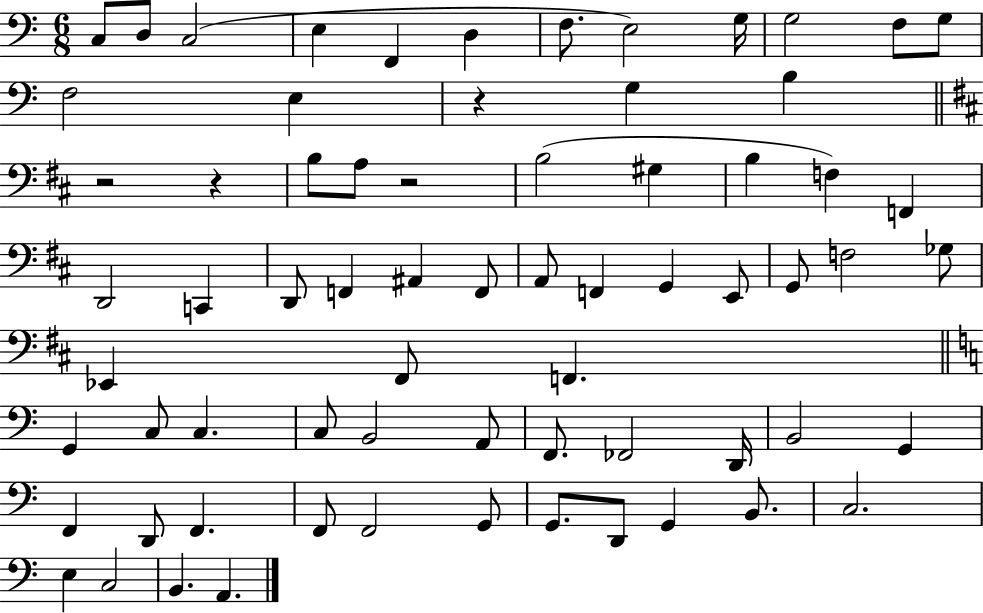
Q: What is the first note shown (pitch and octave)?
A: C3